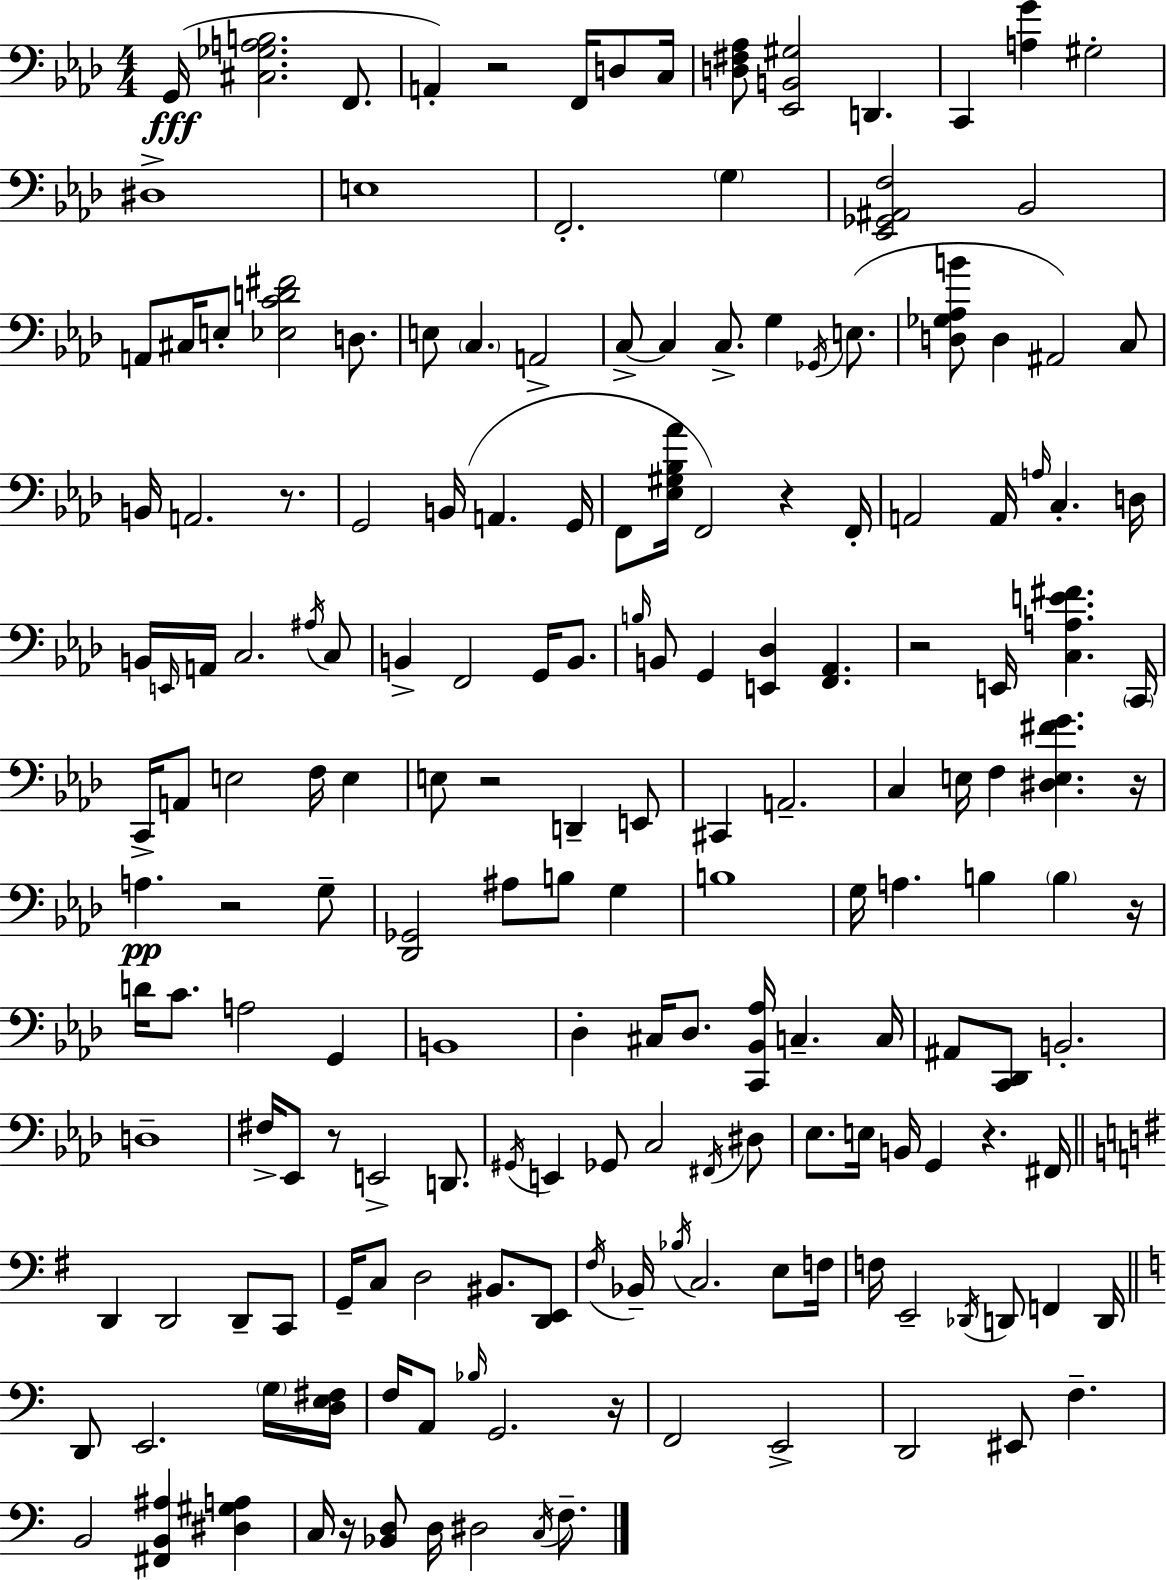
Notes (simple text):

G2/s [C#3,Gb3,A3,B3]/h. F2/e. A2/q R/h F2/s D3/e C3/s [D3,F#3,Ab3]/e [Eb2,B2,G#3]/h D2/q. C2/q [A3,G4]/q G#3/h D#3/w E3/w F2/h. G3/q [Eb2,Gb2,A#2,F3]/h Bb2/h A2/e C#3/s E3/e [Eb3,C4,D4,F#4]/h D3/e. E3/e C3/q. A2/h C3/e C3/q C3/e. G3/q {Gb2/s} E3/e. [D3,Gb3,Ab3,B4]/e D3/q A#2/h C3/e B2/s A2/h. R/e. G2/h B2/s A2/q. G2/s F2/e [Eb3,G#3,Bb3,Ab4]/s F2/h R/q F2/s A2/h A2/s {A3/s} C3/q. D3/s B2/s {E2/s} A2/s C3/h. {A#3/s} C3/e B2/q F2/h G2/s B2/e. {B3/s} B2/e G2/q [E2,Db3]/q [F2,Ab2]/q. R/h E2/s [C3,A3,E4,F#4]/q. C2/s C2/s A2/e E3/h F3/s E3/q E3/e R/h D2/q E2/e C#2/q A2/h. C3/q E3/s F3/q [D#3,E3,F#4,G4]/q. R/s A3/q. R/h G3/e [Db2,Gb2]/h A#3/e B3/e G3/q B3/w G3/s A3/q. B3/q B3/q R/s D4/s C4/e. A3/h G2/q B2/w Db3/q C#3/s Db3/e. [C2,Bb2,Ab3]/s C3/q. C3/s A#2/e [C2,Db2]/e B2/h. D3/w F#3/s Eb2/e R/e E2/h D2/e. {G#2/s} E2/q Gb2/e C3/h {F#2/s} D#3/e Eb3/e. E3/s B2/s G2/q R/q. F#2/s D2/q D2/h D2/e C2/e G2/s C3/e D3/h B#2/e. [D2,E2]/e {F#3/s} Bb2/s {Bb3/s} C3/h. E3/e F3/s F3/s E2/h {Db2/s} D2/e F2/q D2/s D2/e E2/h. G3/s [D3,E3,F#3]/s F3/s A2/e {Bb3/s} G2/h. R/s F2/h E2/h D2/h E#2/e F3/q. B2/h [F#2,B2,A#3]/q [D#3,G#3,A3]/q C3/s R/s [Bb2,D3]/e D3/s D#3/h {C3/s} F3/e.